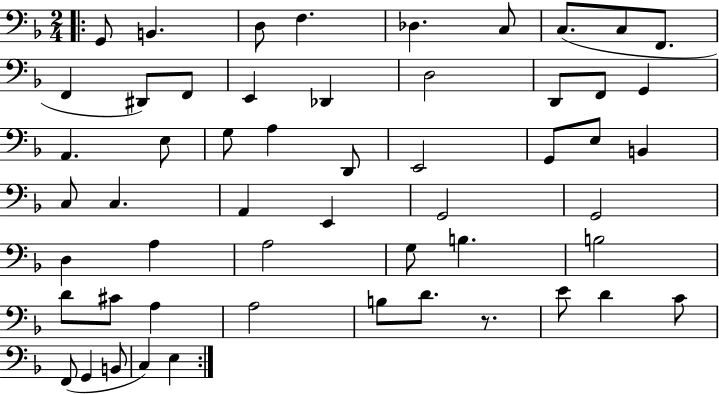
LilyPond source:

{
  \clef bass
  \numericTimeSignature
  \time 2/4
  \key f \major
  \repeat volta 2 { \bar ".|:" g,8 b,4. | d8 f4. | des4. c8 | c8.( c8 f,8. | \break f,4 dis,8) f,8 | e,4 des,4 | d2 | d,8 f,8 g,4 | \break a,4. e8 | g8 a4 d,8 | e,2 | g,8 e8 b,4 | \break c8 c4. | a,4 e,4 | g,2 | g,2 | \break d4 a4 | a2 | g8 b4. | b2 | \break d'8 cis'8 a4 | a2 | b8 d'8. r8. | e'8 d'4 c'8 | \break f,8( g,4 b,8 | c4) e4 | }
}